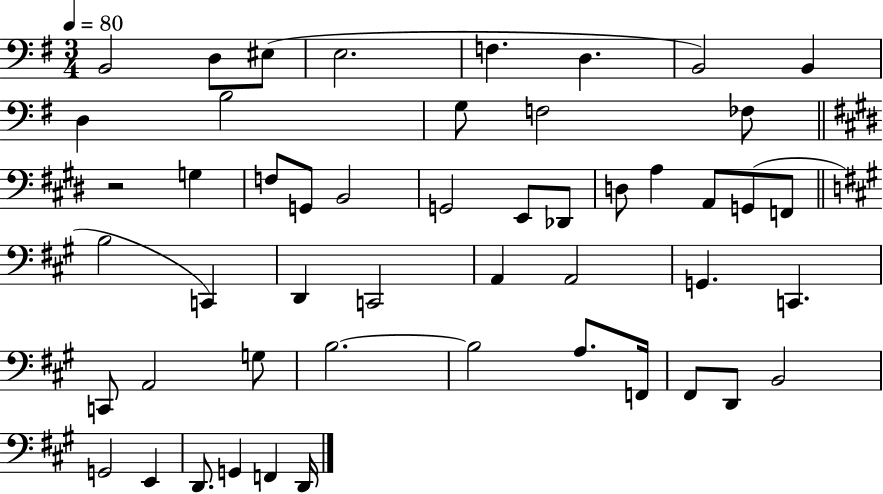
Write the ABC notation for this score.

X:1
T:
M:3/4
L:1/8
Q:1/4=80
K:G clef=bass
B,,4 D, (^E, | E,6 | =F,3 D,3 | B,,4) B,,2 |
D,2 B,4 | G, =F,4 _F, ||
K:E clef=bass
z4 =G,2 | =F, =G,, B,,4 | =G,,4 E,, _D,, | =D, A,2 A,, (=G,, =F,, ||
K:A clef=bass
B,4 =C,,2) | D,,2 =C,,4 | A,,2 A,,4 | =G,,3 =C,,3 |
=C,, A,,4 =G, | B,6- | B,4 A,3/2 =F,,/2 | F,, D,, B,,4 |
=G,,4 E,,2 | D,,3/2 =G,,2 =F,,2 D,,/2 |]